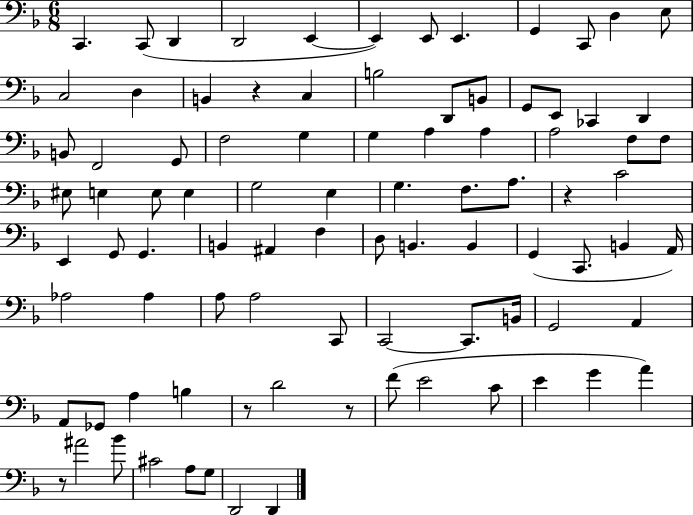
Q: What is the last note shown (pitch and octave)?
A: D2